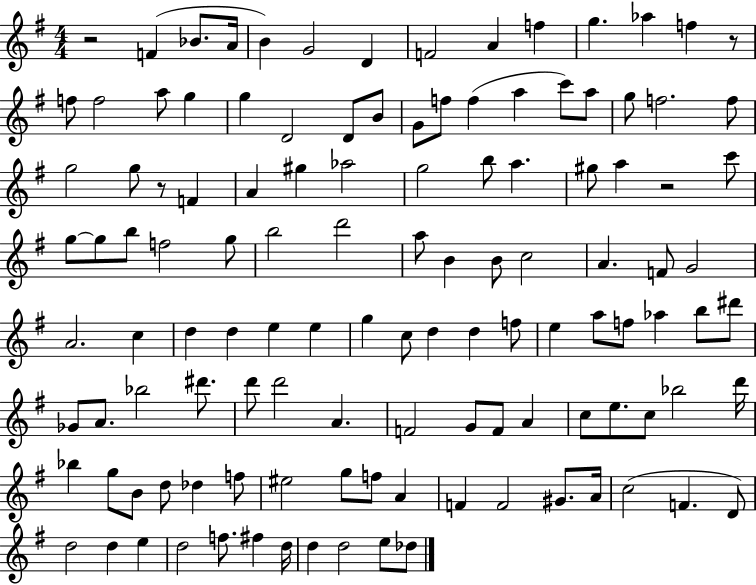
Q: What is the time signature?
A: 4/4